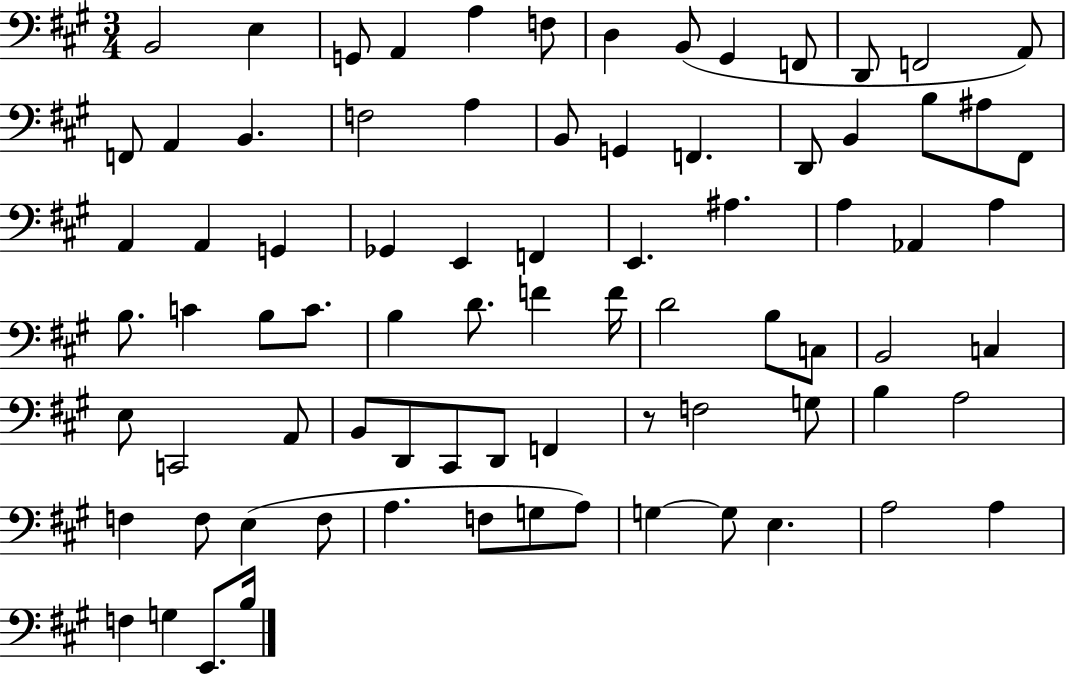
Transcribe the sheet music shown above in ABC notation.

X:1
T:
M:3/4
L:1/8
K:A clef=bass
B,,4 E,2 | =G,, A,,2 A,2 =F, | D,2 (B,, G,,2 =F,, | D,, =F,,4 A,,) |
=F,, A,,2 B,,3 | =F,4 A,2 | B,, =G,,2 =F,,3 | D,, B,,2 B, ^A, F,, |
A,,2 A,,2 =G,,2 | _G,,2 E,,2 =F,,2 | E,,3 ^A,3 | A,2 _A,,2 =A,2 |
B,3/2 =C2 B, =C3/2 | B,2 D3/2 =F2 =F/2 | D4 B, =C, | B,,4 =C,2 |
E, =C,,4 A,, | B,, D,, C,, D,, =F,,2 | z =F,4 =G, | B,2 A,4 |
=F,2 =F, (E,2 =F, | A,3 =F, =G, A,) | =G,2- =G, E,3 | A,4 A,2 |
=F,2 =G,2 E,,3/2 B,/2 |]